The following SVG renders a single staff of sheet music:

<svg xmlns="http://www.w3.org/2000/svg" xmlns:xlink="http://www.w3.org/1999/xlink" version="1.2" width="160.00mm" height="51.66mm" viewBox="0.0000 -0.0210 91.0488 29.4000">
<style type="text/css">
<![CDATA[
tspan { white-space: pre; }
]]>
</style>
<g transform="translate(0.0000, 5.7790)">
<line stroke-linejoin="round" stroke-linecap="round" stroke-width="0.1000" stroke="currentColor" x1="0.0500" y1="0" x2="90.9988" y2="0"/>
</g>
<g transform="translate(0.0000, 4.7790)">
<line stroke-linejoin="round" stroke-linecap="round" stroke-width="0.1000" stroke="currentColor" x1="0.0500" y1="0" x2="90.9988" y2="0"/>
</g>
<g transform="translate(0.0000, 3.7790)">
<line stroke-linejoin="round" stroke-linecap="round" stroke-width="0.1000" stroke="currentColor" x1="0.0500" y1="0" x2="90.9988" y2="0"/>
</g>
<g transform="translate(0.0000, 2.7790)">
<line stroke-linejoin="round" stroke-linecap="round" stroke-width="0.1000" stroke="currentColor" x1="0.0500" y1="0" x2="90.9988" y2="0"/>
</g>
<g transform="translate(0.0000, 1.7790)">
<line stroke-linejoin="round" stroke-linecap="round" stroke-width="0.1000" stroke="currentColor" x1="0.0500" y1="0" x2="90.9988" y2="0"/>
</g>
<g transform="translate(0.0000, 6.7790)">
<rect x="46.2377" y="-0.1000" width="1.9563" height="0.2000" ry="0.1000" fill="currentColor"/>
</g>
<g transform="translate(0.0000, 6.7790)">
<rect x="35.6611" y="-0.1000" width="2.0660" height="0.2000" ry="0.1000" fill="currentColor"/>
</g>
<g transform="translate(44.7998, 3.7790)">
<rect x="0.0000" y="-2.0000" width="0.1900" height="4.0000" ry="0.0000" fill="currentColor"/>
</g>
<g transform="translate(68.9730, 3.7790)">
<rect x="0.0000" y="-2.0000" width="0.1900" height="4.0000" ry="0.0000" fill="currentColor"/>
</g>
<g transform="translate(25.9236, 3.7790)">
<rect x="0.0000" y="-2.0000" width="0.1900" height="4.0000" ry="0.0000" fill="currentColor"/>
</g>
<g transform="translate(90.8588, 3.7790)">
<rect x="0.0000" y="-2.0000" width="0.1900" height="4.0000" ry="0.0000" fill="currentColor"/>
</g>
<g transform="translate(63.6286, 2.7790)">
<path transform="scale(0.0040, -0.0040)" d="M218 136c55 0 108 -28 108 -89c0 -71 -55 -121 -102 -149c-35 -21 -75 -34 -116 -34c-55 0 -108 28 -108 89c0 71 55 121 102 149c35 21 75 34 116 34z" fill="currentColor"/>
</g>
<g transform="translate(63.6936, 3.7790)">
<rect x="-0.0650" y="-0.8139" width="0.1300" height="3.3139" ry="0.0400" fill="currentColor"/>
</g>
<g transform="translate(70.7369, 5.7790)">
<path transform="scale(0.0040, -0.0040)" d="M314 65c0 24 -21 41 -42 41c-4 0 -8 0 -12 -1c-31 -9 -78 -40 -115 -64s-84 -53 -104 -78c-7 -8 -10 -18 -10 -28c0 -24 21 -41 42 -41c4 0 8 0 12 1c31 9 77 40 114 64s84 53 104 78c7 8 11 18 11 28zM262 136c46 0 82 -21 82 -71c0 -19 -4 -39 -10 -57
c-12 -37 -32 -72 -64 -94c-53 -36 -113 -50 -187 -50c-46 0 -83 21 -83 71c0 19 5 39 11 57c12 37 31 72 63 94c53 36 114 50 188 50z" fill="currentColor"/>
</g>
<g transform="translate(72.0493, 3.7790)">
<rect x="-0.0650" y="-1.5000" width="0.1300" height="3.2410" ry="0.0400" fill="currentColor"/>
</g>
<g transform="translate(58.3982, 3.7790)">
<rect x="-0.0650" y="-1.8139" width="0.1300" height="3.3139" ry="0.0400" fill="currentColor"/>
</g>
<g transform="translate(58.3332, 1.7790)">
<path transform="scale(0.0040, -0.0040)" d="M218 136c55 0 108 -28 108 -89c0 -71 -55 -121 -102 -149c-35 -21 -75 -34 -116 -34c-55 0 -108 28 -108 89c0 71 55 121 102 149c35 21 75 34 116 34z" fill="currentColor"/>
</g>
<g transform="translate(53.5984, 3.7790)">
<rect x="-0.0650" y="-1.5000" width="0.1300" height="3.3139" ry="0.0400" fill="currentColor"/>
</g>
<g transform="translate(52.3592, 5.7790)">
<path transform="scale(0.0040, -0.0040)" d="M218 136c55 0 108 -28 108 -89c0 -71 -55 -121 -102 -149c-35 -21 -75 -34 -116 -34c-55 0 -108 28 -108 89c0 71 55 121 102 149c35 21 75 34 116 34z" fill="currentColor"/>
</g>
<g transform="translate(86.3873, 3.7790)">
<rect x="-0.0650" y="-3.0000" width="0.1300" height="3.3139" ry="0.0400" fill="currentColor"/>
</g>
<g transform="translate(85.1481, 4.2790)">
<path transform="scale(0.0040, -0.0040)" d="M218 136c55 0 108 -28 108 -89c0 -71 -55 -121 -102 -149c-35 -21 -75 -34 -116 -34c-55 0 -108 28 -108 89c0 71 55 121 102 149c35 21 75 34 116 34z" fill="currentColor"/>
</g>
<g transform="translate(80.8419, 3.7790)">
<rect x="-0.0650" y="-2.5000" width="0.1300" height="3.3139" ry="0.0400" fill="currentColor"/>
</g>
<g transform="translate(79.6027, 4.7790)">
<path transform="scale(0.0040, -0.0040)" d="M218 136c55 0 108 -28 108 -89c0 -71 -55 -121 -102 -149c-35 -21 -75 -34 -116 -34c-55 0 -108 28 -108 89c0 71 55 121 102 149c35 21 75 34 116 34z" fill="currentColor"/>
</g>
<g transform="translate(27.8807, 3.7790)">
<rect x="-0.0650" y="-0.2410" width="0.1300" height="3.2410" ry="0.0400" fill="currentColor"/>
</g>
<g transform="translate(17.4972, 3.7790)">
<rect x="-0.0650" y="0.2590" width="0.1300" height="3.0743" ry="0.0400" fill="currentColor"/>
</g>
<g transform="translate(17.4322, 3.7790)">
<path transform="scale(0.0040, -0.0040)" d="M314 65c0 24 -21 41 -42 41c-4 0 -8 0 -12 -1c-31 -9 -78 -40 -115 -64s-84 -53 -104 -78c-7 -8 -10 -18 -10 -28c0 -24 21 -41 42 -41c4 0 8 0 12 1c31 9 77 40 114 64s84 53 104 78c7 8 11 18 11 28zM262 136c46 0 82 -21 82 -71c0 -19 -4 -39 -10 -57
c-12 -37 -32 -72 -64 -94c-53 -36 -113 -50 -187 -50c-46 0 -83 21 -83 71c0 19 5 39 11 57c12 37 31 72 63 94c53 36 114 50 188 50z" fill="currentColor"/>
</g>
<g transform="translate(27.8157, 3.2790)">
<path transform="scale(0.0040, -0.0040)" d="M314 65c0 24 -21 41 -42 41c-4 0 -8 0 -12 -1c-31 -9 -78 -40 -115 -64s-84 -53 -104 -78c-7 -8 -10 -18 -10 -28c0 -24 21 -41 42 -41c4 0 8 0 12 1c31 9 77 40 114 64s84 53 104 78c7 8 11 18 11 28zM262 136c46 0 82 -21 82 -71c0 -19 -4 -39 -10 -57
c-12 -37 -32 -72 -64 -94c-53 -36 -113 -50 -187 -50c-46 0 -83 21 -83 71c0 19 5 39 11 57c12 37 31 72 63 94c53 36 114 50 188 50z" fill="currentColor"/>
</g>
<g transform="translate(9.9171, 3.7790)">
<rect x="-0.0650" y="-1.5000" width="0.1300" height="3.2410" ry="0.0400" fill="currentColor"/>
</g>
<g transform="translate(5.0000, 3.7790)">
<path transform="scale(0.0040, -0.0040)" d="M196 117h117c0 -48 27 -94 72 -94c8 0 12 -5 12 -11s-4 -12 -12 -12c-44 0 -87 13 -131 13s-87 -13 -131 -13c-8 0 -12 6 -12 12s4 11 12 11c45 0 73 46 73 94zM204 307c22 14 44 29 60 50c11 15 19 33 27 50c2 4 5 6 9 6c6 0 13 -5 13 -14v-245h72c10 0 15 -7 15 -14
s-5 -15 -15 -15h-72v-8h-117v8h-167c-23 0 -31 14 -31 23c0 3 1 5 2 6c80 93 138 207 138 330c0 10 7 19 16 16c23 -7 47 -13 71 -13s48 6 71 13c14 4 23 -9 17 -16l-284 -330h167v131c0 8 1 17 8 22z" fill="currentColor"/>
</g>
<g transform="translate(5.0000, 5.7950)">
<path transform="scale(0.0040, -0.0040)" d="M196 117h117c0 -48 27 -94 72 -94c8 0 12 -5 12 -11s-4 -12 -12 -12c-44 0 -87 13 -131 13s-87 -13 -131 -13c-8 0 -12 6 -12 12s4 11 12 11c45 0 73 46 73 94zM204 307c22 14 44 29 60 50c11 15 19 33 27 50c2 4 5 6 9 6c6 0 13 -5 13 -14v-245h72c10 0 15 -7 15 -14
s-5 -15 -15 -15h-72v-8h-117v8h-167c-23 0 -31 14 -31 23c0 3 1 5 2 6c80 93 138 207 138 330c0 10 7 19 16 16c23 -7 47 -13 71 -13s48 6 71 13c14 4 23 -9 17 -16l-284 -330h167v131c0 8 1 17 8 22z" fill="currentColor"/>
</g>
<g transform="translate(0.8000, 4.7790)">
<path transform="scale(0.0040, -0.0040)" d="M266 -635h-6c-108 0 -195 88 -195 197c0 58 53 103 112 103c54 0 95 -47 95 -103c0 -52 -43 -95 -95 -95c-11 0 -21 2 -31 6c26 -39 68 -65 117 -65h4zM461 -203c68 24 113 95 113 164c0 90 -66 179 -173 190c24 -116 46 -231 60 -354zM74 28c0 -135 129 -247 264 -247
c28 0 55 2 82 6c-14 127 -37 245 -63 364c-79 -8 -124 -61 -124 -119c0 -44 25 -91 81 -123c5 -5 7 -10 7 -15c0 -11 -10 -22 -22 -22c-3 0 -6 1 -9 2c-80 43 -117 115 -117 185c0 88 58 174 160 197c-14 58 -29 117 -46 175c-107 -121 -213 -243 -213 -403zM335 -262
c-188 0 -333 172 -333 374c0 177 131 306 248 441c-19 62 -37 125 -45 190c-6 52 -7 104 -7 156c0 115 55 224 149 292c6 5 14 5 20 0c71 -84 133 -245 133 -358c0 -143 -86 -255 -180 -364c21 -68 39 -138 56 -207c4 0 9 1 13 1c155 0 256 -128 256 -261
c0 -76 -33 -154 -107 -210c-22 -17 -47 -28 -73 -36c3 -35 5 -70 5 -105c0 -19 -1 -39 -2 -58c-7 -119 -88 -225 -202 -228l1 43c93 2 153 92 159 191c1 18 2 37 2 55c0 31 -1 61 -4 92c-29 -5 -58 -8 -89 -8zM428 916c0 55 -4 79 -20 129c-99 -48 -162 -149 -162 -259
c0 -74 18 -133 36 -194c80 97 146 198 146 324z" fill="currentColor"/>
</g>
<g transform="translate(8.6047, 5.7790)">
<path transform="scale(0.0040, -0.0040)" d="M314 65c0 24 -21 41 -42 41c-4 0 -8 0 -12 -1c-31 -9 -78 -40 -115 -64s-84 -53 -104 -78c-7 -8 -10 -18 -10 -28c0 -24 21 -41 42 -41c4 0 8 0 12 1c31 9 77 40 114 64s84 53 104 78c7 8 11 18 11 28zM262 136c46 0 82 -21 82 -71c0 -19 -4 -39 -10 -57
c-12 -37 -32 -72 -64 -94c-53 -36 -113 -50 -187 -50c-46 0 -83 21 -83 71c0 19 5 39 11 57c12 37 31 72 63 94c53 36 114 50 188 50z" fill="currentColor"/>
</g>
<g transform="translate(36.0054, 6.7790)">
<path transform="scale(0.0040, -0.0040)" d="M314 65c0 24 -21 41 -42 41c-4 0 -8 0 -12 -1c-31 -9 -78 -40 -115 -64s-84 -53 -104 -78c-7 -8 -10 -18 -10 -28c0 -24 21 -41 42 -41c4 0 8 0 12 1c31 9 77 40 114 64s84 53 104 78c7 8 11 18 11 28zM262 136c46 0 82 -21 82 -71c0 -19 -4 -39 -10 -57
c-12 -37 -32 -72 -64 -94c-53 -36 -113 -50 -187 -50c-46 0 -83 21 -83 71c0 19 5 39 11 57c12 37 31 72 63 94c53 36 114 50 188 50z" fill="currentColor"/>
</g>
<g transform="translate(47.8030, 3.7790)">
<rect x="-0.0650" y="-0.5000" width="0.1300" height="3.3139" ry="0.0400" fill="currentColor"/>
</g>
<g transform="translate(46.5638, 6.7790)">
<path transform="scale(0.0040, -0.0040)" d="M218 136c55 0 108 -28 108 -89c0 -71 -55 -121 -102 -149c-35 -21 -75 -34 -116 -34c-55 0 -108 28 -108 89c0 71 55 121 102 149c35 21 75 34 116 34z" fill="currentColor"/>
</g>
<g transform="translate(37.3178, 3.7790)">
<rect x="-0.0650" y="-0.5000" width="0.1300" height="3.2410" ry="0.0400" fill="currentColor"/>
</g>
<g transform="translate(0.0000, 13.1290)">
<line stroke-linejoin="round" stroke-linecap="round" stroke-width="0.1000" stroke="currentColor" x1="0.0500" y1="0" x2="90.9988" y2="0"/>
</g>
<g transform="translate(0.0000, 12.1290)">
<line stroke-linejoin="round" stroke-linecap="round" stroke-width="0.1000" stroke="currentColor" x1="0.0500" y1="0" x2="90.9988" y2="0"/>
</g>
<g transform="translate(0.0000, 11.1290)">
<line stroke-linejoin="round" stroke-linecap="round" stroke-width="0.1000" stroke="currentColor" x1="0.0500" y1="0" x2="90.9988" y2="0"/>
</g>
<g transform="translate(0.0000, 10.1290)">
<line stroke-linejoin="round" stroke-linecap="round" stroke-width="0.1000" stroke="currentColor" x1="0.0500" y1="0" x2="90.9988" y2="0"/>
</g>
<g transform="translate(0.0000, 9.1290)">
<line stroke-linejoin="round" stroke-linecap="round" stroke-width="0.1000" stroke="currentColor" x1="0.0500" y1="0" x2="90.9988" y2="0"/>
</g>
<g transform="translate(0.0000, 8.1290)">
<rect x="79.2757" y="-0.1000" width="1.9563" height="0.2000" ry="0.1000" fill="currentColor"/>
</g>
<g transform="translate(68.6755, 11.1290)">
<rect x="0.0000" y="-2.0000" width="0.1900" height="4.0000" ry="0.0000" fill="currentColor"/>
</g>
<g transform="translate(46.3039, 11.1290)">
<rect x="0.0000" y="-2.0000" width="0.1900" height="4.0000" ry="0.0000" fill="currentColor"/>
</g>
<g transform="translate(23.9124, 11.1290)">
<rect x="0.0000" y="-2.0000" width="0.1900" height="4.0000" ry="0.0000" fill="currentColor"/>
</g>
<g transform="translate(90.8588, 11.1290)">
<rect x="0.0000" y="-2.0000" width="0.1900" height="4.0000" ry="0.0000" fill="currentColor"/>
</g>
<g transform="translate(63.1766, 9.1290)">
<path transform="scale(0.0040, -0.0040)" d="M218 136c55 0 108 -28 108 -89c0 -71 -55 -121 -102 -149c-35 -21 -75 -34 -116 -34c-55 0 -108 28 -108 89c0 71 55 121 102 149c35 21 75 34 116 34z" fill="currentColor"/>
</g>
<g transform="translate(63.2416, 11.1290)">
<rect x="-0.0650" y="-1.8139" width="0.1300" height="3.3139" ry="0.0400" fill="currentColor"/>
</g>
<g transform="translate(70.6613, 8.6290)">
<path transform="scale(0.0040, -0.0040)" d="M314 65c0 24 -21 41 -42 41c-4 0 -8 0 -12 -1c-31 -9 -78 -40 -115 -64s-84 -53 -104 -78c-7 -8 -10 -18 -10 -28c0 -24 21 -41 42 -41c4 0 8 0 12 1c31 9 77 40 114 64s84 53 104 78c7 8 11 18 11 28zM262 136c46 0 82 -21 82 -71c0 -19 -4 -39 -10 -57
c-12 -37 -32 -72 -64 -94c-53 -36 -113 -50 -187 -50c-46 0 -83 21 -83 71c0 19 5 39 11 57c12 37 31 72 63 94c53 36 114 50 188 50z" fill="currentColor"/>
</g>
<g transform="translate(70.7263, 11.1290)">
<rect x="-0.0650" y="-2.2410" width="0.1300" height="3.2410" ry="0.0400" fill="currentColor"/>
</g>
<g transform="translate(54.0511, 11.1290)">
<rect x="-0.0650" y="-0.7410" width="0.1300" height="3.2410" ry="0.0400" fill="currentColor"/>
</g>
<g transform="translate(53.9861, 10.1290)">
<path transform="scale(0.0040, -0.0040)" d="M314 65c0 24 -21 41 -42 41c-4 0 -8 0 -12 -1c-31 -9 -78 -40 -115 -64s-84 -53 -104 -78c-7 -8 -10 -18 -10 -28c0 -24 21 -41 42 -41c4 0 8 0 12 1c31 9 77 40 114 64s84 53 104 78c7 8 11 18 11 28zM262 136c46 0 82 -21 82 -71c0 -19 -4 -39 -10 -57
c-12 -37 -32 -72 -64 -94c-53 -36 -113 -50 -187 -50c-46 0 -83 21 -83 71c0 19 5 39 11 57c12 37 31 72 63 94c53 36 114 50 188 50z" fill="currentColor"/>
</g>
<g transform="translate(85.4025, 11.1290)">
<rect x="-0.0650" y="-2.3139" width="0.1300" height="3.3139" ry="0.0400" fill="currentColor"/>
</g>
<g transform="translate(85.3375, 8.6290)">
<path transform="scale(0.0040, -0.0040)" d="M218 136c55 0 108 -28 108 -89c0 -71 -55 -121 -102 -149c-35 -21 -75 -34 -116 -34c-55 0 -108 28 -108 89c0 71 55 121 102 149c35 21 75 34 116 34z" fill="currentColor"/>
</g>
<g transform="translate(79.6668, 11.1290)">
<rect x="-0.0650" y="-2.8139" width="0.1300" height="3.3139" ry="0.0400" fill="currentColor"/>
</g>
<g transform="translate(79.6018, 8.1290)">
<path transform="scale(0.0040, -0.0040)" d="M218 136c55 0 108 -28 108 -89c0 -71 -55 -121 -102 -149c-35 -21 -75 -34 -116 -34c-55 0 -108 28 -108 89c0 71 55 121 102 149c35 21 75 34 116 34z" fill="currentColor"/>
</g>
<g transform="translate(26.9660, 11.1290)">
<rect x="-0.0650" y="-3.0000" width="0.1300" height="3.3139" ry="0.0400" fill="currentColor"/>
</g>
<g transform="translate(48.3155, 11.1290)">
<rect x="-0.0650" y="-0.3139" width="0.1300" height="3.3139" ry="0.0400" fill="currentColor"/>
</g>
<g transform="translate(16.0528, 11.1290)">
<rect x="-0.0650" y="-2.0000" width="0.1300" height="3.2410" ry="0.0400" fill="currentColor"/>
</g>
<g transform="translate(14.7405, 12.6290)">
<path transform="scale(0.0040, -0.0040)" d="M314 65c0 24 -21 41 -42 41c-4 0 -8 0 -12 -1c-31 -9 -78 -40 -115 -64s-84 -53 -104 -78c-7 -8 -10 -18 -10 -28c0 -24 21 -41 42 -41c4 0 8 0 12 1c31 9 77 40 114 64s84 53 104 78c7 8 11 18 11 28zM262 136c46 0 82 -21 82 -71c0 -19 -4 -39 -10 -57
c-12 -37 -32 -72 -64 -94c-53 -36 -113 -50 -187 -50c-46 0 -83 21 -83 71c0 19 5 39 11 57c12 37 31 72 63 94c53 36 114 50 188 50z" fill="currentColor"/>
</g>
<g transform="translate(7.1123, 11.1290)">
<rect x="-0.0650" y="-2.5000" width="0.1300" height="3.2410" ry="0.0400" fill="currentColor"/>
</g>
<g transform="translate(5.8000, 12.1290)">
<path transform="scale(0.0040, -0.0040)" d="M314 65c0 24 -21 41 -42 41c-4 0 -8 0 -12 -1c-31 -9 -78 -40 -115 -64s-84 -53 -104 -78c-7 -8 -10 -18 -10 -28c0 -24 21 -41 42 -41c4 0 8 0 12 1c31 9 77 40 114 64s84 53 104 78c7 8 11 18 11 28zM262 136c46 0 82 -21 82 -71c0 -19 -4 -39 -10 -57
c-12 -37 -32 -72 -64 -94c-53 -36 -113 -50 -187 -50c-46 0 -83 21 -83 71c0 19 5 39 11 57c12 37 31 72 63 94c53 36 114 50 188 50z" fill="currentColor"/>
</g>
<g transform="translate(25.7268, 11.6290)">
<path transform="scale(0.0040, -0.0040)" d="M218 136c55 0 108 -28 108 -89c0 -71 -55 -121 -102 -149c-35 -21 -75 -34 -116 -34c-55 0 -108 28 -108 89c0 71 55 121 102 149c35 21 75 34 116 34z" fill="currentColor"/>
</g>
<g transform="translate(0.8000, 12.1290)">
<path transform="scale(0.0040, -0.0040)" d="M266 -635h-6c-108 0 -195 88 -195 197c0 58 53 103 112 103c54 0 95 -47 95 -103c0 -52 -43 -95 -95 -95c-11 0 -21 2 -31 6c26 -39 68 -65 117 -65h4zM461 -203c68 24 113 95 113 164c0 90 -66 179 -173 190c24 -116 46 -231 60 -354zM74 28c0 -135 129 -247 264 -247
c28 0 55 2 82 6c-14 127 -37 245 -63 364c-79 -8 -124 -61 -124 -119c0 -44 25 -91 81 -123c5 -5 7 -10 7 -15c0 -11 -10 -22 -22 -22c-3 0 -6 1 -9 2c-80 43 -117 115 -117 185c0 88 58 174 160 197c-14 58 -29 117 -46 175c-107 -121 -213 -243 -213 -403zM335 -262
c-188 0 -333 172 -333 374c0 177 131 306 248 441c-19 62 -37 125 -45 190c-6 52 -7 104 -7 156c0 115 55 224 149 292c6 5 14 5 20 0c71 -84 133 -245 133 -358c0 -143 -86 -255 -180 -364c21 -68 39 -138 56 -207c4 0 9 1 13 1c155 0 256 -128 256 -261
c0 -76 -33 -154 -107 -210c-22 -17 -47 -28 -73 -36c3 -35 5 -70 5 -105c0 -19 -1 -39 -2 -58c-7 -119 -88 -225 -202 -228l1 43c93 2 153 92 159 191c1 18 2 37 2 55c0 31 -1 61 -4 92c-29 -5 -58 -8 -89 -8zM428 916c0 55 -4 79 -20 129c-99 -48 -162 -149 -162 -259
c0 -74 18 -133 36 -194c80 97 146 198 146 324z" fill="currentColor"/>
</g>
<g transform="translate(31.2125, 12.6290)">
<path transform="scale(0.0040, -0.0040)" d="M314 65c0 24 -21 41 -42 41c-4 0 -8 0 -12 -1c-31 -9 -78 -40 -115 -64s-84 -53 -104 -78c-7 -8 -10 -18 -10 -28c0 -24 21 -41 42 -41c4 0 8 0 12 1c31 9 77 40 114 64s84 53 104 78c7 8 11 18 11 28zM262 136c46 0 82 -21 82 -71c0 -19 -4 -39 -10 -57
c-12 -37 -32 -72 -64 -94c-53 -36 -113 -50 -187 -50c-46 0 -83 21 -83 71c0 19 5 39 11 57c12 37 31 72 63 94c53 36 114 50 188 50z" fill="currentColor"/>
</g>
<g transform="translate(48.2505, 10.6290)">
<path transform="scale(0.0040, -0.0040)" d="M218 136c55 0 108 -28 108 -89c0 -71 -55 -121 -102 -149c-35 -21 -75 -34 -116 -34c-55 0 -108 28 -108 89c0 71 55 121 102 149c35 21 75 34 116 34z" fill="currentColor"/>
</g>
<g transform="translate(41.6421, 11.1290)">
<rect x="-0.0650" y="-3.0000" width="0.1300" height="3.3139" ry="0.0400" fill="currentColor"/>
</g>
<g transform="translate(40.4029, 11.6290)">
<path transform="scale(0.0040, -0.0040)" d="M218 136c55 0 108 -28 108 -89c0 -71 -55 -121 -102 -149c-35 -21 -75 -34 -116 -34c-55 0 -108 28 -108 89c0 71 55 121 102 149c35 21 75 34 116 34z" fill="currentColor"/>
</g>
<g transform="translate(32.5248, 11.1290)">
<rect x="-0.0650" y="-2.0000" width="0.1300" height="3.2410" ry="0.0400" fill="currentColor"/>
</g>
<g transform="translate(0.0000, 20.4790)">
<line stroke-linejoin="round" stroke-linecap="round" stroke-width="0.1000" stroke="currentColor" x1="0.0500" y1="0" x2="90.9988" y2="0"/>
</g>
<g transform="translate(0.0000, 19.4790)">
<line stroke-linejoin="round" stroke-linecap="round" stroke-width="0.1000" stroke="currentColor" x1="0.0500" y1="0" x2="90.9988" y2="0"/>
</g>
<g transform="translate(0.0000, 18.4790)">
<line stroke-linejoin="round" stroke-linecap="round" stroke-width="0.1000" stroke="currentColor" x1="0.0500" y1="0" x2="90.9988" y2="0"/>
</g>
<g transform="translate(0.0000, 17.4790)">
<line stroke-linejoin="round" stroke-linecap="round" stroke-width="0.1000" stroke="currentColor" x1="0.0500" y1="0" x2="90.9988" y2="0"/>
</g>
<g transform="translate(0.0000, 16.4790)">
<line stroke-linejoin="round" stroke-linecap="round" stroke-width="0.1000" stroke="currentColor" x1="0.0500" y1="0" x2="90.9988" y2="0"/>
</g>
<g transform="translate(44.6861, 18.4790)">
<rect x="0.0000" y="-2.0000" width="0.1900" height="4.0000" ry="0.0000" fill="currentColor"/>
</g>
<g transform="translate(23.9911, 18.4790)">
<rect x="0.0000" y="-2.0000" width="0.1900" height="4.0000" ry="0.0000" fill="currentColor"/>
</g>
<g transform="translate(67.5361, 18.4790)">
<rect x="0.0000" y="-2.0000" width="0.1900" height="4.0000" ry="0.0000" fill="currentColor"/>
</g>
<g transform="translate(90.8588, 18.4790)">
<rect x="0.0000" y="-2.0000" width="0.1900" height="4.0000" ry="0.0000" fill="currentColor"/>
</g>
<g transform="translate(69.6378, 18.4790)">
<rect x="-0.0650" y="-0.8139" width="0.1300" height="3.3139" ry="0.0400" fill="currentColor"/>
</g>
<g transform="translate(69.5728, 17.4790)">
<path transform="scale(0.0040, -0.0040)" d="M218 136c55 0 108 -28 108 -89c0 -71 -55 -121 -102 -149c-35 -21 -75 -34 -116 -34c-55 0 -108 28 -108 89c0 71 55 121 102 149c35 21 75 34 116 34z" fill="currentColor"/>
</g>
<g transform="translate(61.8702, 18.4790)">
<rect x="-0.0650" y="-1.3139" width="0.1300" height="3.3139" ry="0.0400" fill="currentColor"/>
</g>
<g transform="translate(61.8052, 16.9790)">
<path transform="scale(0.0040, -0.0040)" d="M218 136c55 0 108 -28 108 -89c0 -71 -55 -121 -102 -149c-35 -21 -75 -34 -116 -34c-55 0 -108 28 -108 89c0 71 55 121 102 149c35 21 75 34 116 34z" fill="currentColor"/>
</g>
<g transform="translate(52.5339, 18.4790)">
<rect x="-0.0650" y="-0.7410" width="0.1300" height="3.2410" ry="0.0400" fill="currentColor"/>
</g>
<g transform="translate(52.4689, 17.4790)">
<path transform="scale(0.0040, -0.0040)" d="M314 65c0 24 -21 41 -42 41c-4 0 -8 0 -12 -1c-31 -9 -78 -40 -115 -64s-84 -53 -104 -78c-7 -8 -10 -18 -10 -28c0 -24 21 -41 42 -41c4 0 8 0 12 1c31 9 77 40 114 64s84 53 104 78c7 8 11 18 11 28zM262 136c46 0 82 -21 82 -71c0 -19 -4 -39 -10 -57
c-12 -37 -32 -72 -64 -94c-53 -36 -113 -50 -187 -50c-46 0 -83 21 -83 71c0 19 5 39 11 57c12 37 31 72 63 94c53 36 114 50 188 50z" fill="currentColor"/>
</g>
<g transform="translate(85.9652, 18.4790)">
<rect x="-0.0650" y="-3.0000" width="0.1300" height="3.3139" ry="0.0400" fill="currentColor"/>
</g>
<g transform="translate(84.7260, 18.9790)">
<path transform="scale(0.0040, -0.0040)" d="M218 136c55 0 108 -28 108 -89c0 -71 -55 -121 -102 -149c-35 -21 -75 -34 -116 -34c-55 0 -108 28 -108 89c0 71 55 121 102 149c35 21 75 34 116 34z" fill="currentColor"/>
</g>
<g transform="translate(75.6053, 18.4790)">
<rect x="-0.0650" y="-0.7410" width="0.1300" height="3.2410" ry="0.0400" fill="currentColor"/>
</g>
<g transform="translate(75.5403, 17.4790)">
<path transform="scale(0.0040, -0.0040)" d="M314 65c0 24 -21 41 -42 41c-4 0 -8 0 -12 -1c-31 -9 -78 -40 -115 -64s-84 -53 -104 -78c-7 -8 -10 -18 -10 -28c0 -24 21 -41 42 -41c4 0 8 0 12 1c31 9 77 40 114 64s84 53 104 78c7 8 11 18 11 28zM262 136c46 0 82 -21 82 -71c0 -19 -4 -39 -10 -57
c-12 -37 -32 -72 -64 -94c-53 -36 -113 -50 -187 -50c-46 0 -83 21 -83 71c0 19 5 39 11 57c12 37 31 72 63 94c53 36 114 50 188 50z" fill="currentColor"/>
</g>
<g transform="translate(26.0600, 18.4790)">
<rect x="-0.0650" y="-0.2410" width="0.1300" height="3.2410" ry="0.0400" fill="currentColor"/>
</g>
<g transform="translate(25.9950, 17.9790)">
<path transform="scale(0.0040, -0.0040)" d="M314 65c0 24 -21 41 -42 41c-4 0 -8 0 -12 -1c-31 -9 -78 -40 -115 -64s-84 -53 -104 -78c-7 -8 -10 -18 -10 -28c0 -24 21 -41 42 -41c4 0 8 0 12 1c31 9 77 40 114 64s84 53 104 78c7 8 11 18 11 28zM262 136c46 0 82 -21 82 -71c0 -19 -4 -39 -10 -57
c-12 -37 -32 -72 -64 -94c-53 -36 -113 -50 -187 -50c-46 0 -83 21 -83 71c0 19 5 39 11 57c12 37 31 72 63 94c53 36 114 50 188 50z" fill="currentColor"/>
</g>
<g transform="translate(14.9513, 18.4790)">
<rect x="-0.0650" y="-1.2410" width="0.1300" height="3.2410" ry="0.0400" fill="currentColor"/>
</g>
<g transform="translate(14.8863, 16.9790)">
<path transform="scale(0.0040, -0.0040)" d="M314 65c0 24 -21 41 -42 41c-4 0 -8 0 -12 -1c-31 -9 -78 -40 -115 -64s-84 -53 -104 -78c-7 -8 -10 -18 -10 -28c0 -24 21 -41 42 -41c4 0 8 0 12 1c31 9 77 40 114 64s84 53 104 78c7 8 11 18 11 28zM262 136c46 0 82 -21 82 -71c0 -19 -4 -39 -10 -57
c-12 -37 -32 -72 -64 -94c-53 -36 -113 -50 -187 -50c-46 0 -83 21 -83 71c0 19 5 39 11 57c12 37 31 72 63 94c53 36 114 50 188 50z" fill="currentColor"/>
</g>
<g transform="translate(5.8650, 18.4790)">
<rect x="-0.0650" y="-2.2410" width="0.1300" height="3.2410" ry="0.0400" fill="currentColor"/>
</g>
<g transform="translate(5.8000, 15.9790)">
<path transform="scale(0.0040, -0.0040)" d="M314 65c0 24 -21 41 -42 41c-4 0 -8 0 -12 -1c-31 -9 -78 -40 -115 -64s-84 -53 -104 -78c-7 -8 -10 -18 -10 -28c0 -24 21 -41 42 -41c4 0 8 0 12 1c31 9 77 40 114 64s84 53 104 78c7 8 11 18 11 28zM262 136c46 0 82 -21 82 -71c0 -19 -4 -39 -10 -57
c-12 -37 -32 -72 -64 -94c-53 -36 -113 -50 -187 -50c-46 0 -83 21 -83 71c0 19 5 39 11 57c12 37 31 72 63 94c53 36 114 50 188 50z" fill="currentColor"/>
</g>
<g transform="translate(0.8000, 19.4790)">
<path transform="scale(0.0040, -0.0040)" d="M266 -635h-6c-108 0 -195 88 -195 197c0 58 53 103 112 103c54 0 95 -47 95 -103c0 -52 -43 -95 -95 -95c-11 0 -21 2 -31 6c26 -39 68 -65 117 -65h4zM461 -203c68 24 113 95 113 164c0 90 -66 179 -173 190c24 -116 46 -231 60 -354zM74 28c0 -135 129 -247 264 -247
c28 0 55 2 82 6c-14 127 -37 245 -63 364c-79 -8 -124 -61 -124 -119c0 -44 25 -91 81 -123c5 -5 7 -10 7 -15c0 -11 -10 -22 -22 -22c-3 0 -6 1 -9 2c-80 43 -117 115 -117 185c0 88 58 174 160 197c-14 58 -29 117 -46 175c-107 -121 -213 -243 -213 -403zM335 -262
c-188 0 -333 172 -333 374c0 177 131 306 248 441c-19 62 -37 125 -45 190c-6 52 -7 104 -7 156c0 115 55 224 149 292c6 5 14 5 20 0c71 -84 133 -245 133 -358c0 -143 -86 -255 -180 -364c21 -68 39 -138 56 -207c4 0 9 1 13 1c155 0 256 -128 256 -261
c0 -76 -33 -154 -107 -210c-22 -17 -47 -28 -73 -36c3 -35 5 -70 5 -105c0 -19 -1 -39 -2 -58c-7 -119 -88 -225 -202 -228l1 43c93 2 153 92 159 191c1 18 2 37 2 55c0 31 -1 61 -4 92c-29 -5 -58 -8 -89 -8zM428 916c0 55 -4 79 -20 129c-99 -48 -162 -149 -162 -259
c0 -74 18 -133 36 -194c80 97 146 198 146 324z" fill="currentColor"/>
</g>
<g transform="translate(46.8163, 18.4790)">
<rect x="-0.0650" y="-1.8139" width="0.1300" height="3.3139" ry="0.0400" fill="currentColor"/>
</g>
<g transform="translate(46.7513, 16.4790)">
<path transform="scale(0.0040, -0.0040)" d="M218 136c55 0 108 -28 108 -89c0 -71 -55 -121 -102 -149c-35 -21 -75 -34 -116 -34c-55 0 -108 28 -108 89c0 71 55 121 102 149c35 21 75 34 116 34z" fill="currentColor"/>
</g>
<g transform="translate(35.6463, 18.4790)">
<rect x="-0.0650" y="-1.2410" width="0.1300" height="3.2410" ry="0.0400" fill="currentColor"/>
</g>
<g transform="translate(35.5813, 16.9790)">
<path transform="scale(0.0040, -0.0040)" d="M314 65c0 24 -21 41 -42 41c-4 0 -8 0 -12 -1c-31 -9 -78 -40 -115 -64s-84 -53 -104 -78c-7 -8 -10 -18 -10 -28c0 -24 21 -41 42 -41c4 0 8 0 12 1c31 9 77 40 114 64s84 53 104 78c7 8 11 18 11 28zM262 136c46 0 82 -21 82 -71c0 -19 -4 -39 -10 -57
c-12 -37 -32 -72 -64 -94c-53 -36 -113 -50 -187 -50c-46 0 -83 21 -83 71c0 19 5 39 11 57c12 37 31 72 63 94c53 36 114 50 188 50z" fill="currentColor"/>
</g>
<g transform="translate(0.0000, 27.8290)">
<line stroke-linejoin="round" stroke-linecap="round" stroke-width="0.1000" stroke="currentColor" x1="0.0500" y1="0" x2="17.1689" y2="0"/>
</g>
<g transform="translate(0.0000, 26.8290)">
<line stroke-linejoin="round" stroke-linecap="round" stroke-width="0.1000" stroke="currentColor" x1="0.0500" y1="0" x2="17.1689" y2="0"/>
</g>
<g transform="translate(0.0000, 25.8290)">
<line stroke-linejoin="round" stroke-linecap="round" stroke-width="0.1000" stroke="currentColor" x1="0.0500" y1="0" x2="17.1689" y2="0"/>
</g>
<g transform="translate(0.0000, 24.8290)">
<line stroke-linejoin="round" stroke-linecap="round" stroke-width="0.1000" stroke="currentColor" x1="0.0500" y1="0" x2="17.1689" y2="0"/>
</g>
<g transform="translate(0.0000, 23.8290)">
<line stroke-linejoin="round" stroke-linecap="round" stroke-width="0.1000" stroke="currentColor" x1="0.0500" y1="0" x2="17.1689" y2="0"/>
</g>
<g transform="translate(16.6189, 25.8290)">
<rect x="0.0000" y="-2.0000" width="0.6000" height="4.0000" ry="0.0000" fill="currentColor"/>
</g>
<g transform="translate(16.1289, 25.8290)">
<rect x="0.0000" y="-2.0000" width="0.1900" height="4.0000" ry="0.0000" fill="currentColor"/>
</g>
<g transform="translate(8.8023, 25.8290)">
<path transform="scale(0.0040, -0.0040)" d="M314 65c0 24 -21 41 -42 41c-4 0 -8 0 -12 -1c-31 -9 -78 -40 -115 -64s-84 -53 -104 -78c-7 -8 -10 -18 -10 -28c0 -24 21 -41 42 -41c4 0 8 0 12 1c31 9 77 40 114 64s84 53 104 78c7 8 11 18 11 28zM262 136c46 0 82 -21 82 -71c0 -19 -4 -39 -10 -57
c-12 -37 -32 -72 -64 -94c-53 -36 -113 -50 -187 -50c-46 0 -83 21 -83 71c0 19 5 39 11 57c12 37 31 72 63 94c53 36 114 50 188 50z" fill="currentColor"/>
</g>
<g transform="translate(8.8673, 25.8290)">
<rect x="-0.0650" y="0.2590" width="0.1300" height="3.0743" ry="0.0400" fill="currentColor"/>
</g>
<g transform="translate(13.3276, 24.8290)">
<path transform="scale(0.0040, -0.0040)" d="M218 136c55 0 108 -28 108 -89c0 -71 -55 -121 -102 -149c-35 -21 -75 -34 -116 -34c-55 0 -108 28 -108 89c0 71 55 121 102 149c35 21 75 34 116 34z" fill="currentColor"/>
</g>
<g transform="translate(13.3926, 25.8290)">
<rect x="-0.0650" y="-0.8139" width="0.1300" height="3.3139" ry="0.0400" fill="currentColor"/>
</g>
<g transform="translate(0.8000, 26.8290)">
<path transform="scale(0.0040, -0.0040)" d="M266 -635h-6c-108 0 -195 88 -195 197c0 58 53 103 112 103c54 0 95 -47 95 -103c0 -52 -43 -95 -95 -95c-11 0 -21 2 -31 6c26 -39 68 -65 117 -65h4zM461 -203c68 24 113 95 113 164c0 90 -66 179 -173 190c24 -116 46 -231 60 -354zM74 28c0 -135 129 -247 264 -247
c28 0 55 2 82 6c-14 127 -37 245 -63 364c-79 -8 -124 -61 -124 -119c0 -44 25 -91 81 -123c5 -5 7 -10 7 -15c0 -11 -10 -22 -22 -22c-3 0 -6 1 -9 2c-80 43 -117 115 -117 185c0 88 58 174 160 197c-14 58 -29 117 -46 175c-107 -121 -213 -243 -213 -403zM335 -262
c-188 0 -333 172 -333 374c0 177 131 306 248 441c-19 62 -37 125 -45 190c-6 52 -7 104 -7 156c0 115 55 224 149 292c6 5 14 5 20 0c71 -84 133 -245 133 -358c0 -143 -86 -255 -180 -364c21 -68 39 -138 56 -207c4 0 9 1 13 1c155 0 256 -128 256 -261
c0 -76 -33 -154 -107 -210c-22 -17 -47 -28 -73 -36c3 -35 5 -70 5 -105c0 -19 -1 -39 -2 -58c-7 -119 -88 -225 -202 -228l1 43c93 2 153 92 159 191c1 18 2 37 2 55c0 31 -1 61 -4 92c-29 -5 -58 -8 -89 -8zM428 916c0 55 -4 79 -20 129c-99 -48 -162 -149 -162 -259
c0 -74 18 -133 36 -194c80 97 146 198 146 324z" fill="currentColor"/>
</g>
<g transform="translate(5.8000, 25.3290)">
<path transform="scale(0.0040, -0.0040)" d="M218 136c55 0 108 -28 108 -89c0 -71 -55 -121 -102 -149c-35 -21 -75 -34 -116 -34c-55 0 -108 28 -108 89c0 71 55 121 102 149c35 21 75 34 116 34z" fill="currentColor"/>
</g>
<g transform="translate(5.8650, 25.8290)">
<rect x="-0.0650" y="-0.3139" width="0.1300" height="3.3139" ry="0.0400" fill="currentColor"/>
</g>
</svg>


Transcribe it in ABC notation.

X:1
T:
M:4/4
L:1/8
K:C
E4 B4 | c4 C4 | C2 E2 f2 d2 | E4 G2 A2 |
G4 F4 | A2 F4 A2 | c2 d4 f2 | g4 a2 g2 |
g4 e4 | c4 e4 | f2 d4 e2 | d2 d4 A2 |
c2 B4 d2 |]